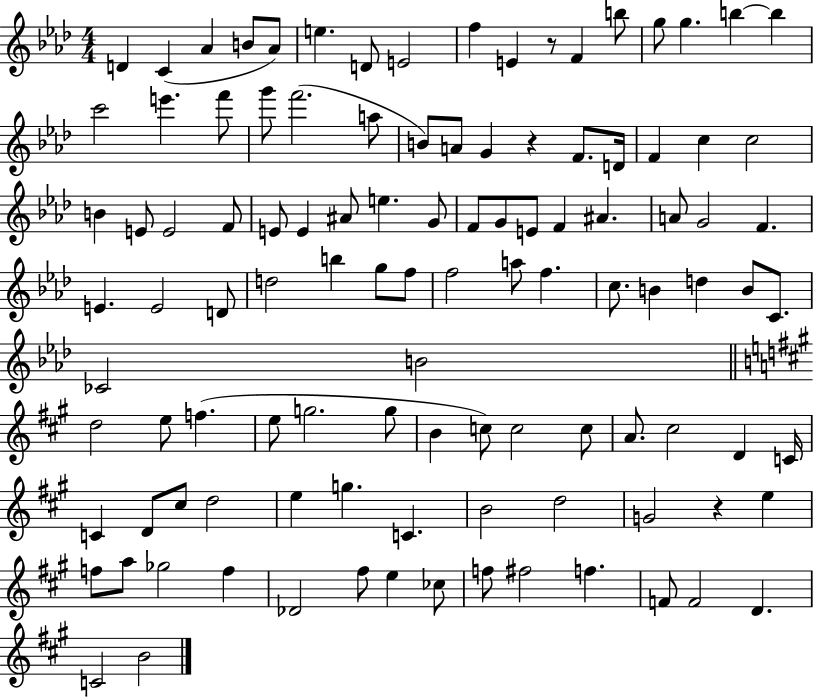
{
  \clef treble
  \numericTimeSignature
  \time 4/4
  \key aes \major
  d'4 c'4( aes'4 b'8 aes'8) | e''4. d'8 e'2 | f''4 e'4 r8 f'4 b''8 | g''8 g''4. b''4~ b''4 | \break c'''2 e'''4. f'''8 | g'''8 f'''2.( a''8 | b'8) a'8 g'4 r4 f'8. d'16 | f'4 c''4 c''2 | \break b'4 e'8 e'2 f'8 | e'8 e'4 ais'8 e''4. g'8 | f'8 g'8 e'8 f'4 ais'4. | a'8 g'2 f'4. | \break e'4. e'2 d'8 | d''2 b''4 g''8 f''8 | f''2 a''8 f''4. | c''8. b'4 d''4 b'8 c'8. | \break ces'2 b'2 | \bar "||" \break \key a \major d''2 e''8 f''4.( | e''8 g''2. g''8 | b'4 c''8) c''2 c''8 | a'8. cis''2 d'4 c'16 | \break c'4 d'8 cis''8 d''2 | e''4 g''4. c'4. | b'2 d''2 | g'2 r4 e''4 | \break f''8 a''8 ges''2 f''4 | des'2 fis''8 e''4 ces''8 | f''8 fis''2 f''4. | f'8 f'2 d'4. | \break c'2 b'2 | \bar "|."
}